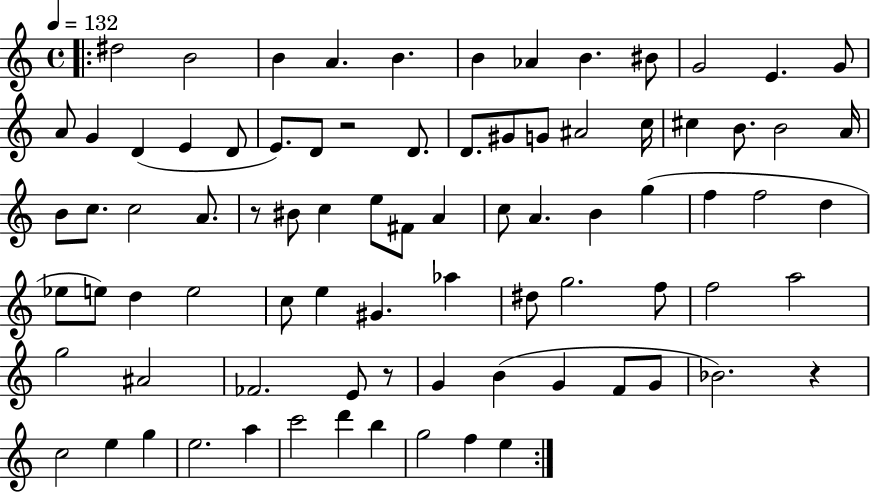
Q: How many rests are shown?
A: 4